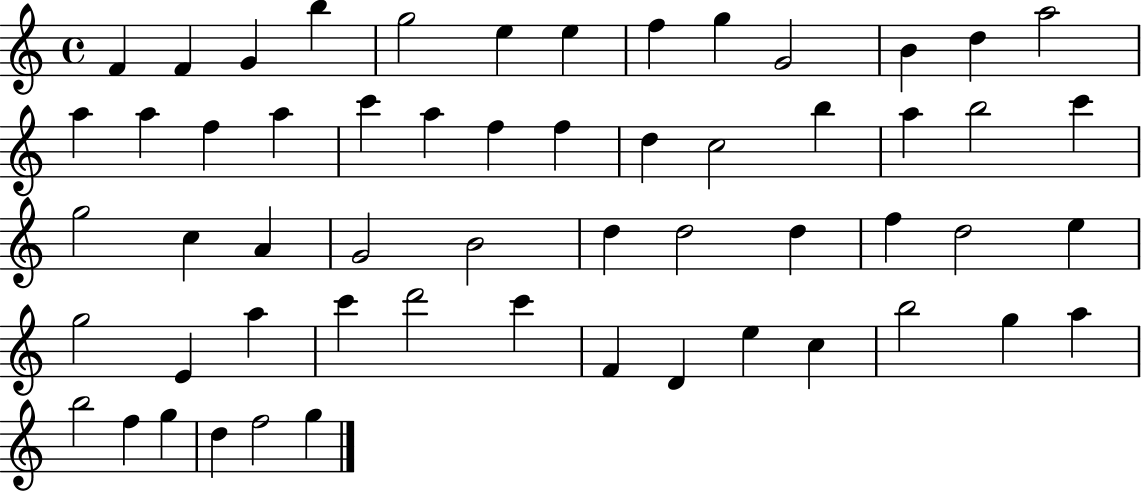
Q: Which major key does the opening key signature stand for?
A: C major